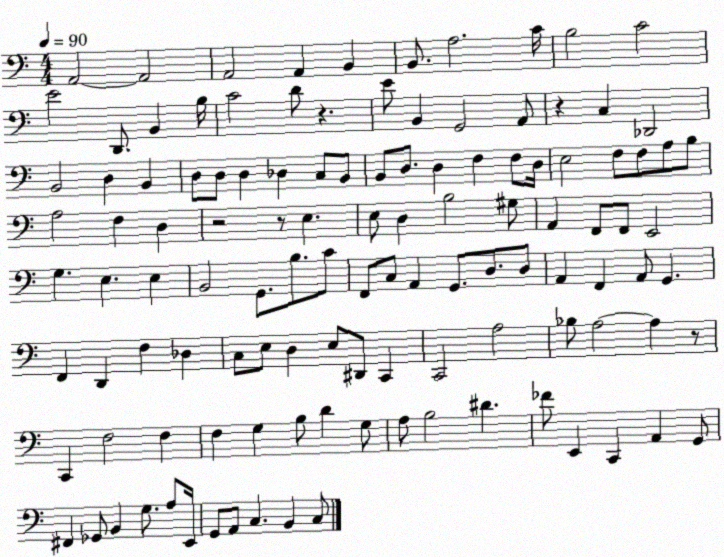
X:1
T:
M:4/4
L:1/8
Q:1/4=90
K:C clef=bass
A,,4- A,,4 | A,,4 A,,2 B,,2 | B,,3/2 A,6 C/2 | B,4 C4 |
E4 D,,3/2 B,,2 B,/2 | C4 D z3 | E B,,2 G,,4 A,, | z2 C,2 _D,,4 |
B,,4 D,2 B,,2 | D, D, D,2 _D,2 C, B,, | B,, D,3/2 D,2 F,2 F, D,/2 | E,4 F, F, A, B, |
A,4 F,2 D,2 | z4 z E,3 | E, D,2 B,4 ^G, | A,,2 F,, F,, E,,4 |
G,3 E,3 E,2 | B,,4 G,,3/2 B,3/2 C | F,, C, A,,2 G,,3/2 D,3/2 D, | A,,2 F,,2 A,, G,,3 |
F,,2 D,,2 F,2 _D,2 | C, E, D,2 E, ^D,, C,,2 | C,,4 A,4 | _B, A,4- A,2 z |
C,,2 F,4 F,2 | F,2 G,2 B, D2 G, | A, B,4 ^D3 | _F E,,2 C,,2 A,,2 G,, |
^F,,2 _G,, B,,2 =G,3/2 A, E,,/2 | G,, A,, C,3 B,,2 C, |]